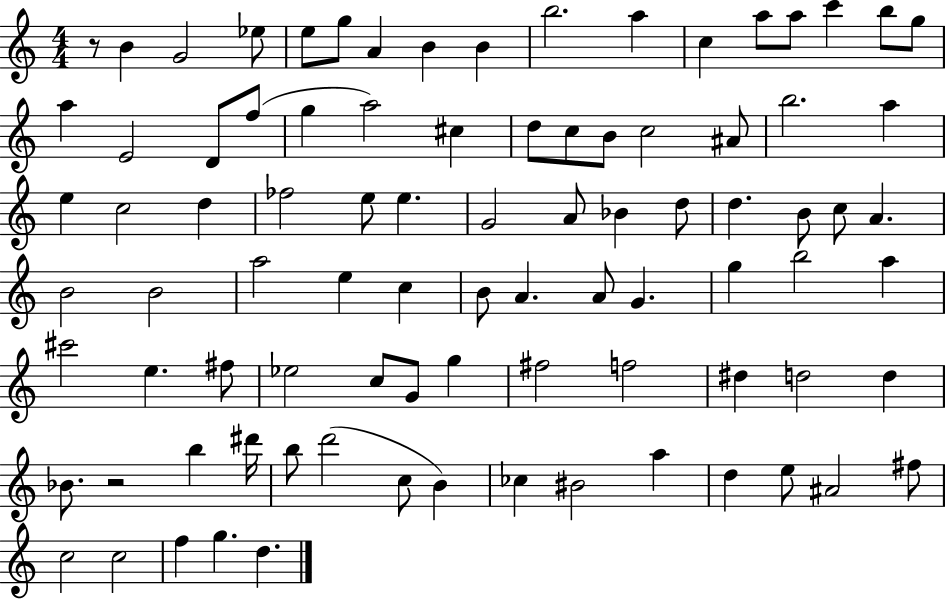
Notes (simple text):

R/e B4/q G4/h Eb5/e E5/e G5/e A4/q B4/q B4/q B5/h. A5/q C5/q A5/e A5/e C6/q B5/e G5/e A5/q E4/h D4/e F5/e G5/q A5/h C#5/q D5/e C5/e B4/e C5/h A#4/e B5/h. A5/q E5/q C5/h D5/q Fb5/h E5/e E5/q. G4/h A4/e Bb4/q D5/e D5/q. B4/e C5/e A4/q. B4/h B4/h A5/h E5/q C5/q B4/e A4/q. A4/e G4/q. G5/q B5/h A5/q C#6/h E5/q. F#5/e Eb5/h C5/e G4/e G5/q F#5/h F5/h D#5/q D5/h D5/q Bb4/e. R/h B5/q D#6/s B5/e D6/h C5/e B4/q Cb5/q B#4/h A5/q D5/q E5/e A#4/h F#5/e C5/h C5/h F5/q G5/q. D5/q.